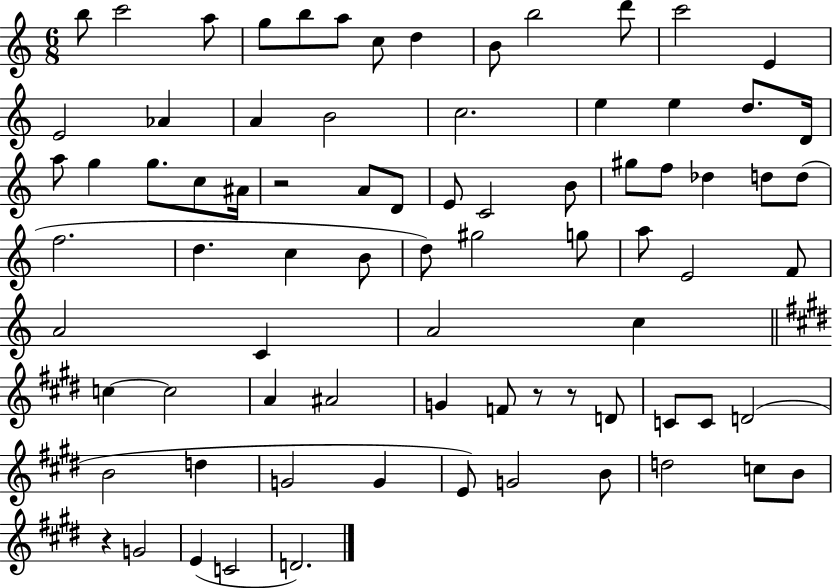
{
  \clef treble
  \numericTimeSignature
  \time 6/8
  \key c \major
  b''8 c'''2 a''8 | g''8 b''8 a''8 c''8 d''4 | b'8 b''2 d'''8 | c'''2 e'4 | \break e'2 aes'4 | a'4 b'2 | c''2. | e''4 e''4 d''8. d'16 | \break a''8 g''4 g''8. c''8 ais'16 | r2 a'8 d'8 | e'8 c'2 b'8 | gis''8 f''8 des''4 d''8 d''8( | \break f''2. | d''4. c''4 b'8 | d''8) gis''2 g''8 | a''8 e'2 f'8 | \break a'2 c'4 | a'2 c''4 | \bar "||" \break \key e \major c''4~ c''2 | a'4 ais'2 | g'4 f'8 r8 r8 d'8 | c'8 c'8 d'2( | \break b'2 d''4 | g'2 g'4 | e'8) g'2 b'8 | d''2 c''8 b'8 | \break r4 g'2 | e'4( c'2 | d'2.) | \bar "|."
}